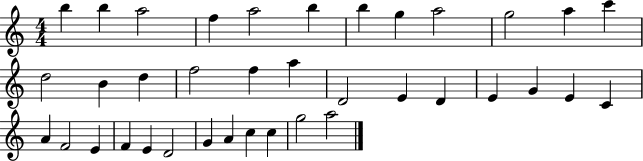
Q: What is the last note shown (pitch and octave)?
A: A5